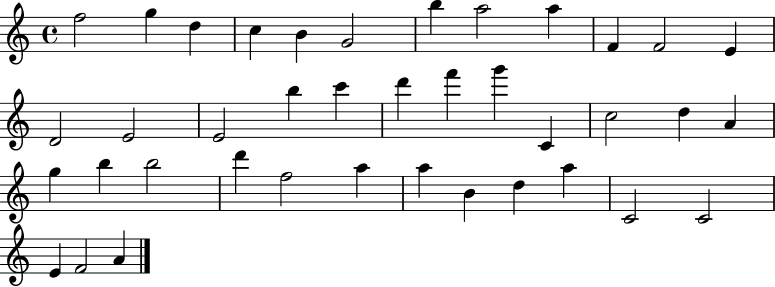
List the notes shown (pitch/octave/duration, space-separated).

F5/h G5/q D5/q C5/q B4/q G4/h B5/q A5/h A5/q F4/q F4/h E4/q D4/h E4/h E4/h B5/q C6/q D6/q F6/q G6/q C4/q C5/h D5/q A4/q G5/q B5/q B5/h D6/q F5/h A5/q A5/q B4/q D5/q A5/q C4/h C4/h E4/q F4/h A4/q